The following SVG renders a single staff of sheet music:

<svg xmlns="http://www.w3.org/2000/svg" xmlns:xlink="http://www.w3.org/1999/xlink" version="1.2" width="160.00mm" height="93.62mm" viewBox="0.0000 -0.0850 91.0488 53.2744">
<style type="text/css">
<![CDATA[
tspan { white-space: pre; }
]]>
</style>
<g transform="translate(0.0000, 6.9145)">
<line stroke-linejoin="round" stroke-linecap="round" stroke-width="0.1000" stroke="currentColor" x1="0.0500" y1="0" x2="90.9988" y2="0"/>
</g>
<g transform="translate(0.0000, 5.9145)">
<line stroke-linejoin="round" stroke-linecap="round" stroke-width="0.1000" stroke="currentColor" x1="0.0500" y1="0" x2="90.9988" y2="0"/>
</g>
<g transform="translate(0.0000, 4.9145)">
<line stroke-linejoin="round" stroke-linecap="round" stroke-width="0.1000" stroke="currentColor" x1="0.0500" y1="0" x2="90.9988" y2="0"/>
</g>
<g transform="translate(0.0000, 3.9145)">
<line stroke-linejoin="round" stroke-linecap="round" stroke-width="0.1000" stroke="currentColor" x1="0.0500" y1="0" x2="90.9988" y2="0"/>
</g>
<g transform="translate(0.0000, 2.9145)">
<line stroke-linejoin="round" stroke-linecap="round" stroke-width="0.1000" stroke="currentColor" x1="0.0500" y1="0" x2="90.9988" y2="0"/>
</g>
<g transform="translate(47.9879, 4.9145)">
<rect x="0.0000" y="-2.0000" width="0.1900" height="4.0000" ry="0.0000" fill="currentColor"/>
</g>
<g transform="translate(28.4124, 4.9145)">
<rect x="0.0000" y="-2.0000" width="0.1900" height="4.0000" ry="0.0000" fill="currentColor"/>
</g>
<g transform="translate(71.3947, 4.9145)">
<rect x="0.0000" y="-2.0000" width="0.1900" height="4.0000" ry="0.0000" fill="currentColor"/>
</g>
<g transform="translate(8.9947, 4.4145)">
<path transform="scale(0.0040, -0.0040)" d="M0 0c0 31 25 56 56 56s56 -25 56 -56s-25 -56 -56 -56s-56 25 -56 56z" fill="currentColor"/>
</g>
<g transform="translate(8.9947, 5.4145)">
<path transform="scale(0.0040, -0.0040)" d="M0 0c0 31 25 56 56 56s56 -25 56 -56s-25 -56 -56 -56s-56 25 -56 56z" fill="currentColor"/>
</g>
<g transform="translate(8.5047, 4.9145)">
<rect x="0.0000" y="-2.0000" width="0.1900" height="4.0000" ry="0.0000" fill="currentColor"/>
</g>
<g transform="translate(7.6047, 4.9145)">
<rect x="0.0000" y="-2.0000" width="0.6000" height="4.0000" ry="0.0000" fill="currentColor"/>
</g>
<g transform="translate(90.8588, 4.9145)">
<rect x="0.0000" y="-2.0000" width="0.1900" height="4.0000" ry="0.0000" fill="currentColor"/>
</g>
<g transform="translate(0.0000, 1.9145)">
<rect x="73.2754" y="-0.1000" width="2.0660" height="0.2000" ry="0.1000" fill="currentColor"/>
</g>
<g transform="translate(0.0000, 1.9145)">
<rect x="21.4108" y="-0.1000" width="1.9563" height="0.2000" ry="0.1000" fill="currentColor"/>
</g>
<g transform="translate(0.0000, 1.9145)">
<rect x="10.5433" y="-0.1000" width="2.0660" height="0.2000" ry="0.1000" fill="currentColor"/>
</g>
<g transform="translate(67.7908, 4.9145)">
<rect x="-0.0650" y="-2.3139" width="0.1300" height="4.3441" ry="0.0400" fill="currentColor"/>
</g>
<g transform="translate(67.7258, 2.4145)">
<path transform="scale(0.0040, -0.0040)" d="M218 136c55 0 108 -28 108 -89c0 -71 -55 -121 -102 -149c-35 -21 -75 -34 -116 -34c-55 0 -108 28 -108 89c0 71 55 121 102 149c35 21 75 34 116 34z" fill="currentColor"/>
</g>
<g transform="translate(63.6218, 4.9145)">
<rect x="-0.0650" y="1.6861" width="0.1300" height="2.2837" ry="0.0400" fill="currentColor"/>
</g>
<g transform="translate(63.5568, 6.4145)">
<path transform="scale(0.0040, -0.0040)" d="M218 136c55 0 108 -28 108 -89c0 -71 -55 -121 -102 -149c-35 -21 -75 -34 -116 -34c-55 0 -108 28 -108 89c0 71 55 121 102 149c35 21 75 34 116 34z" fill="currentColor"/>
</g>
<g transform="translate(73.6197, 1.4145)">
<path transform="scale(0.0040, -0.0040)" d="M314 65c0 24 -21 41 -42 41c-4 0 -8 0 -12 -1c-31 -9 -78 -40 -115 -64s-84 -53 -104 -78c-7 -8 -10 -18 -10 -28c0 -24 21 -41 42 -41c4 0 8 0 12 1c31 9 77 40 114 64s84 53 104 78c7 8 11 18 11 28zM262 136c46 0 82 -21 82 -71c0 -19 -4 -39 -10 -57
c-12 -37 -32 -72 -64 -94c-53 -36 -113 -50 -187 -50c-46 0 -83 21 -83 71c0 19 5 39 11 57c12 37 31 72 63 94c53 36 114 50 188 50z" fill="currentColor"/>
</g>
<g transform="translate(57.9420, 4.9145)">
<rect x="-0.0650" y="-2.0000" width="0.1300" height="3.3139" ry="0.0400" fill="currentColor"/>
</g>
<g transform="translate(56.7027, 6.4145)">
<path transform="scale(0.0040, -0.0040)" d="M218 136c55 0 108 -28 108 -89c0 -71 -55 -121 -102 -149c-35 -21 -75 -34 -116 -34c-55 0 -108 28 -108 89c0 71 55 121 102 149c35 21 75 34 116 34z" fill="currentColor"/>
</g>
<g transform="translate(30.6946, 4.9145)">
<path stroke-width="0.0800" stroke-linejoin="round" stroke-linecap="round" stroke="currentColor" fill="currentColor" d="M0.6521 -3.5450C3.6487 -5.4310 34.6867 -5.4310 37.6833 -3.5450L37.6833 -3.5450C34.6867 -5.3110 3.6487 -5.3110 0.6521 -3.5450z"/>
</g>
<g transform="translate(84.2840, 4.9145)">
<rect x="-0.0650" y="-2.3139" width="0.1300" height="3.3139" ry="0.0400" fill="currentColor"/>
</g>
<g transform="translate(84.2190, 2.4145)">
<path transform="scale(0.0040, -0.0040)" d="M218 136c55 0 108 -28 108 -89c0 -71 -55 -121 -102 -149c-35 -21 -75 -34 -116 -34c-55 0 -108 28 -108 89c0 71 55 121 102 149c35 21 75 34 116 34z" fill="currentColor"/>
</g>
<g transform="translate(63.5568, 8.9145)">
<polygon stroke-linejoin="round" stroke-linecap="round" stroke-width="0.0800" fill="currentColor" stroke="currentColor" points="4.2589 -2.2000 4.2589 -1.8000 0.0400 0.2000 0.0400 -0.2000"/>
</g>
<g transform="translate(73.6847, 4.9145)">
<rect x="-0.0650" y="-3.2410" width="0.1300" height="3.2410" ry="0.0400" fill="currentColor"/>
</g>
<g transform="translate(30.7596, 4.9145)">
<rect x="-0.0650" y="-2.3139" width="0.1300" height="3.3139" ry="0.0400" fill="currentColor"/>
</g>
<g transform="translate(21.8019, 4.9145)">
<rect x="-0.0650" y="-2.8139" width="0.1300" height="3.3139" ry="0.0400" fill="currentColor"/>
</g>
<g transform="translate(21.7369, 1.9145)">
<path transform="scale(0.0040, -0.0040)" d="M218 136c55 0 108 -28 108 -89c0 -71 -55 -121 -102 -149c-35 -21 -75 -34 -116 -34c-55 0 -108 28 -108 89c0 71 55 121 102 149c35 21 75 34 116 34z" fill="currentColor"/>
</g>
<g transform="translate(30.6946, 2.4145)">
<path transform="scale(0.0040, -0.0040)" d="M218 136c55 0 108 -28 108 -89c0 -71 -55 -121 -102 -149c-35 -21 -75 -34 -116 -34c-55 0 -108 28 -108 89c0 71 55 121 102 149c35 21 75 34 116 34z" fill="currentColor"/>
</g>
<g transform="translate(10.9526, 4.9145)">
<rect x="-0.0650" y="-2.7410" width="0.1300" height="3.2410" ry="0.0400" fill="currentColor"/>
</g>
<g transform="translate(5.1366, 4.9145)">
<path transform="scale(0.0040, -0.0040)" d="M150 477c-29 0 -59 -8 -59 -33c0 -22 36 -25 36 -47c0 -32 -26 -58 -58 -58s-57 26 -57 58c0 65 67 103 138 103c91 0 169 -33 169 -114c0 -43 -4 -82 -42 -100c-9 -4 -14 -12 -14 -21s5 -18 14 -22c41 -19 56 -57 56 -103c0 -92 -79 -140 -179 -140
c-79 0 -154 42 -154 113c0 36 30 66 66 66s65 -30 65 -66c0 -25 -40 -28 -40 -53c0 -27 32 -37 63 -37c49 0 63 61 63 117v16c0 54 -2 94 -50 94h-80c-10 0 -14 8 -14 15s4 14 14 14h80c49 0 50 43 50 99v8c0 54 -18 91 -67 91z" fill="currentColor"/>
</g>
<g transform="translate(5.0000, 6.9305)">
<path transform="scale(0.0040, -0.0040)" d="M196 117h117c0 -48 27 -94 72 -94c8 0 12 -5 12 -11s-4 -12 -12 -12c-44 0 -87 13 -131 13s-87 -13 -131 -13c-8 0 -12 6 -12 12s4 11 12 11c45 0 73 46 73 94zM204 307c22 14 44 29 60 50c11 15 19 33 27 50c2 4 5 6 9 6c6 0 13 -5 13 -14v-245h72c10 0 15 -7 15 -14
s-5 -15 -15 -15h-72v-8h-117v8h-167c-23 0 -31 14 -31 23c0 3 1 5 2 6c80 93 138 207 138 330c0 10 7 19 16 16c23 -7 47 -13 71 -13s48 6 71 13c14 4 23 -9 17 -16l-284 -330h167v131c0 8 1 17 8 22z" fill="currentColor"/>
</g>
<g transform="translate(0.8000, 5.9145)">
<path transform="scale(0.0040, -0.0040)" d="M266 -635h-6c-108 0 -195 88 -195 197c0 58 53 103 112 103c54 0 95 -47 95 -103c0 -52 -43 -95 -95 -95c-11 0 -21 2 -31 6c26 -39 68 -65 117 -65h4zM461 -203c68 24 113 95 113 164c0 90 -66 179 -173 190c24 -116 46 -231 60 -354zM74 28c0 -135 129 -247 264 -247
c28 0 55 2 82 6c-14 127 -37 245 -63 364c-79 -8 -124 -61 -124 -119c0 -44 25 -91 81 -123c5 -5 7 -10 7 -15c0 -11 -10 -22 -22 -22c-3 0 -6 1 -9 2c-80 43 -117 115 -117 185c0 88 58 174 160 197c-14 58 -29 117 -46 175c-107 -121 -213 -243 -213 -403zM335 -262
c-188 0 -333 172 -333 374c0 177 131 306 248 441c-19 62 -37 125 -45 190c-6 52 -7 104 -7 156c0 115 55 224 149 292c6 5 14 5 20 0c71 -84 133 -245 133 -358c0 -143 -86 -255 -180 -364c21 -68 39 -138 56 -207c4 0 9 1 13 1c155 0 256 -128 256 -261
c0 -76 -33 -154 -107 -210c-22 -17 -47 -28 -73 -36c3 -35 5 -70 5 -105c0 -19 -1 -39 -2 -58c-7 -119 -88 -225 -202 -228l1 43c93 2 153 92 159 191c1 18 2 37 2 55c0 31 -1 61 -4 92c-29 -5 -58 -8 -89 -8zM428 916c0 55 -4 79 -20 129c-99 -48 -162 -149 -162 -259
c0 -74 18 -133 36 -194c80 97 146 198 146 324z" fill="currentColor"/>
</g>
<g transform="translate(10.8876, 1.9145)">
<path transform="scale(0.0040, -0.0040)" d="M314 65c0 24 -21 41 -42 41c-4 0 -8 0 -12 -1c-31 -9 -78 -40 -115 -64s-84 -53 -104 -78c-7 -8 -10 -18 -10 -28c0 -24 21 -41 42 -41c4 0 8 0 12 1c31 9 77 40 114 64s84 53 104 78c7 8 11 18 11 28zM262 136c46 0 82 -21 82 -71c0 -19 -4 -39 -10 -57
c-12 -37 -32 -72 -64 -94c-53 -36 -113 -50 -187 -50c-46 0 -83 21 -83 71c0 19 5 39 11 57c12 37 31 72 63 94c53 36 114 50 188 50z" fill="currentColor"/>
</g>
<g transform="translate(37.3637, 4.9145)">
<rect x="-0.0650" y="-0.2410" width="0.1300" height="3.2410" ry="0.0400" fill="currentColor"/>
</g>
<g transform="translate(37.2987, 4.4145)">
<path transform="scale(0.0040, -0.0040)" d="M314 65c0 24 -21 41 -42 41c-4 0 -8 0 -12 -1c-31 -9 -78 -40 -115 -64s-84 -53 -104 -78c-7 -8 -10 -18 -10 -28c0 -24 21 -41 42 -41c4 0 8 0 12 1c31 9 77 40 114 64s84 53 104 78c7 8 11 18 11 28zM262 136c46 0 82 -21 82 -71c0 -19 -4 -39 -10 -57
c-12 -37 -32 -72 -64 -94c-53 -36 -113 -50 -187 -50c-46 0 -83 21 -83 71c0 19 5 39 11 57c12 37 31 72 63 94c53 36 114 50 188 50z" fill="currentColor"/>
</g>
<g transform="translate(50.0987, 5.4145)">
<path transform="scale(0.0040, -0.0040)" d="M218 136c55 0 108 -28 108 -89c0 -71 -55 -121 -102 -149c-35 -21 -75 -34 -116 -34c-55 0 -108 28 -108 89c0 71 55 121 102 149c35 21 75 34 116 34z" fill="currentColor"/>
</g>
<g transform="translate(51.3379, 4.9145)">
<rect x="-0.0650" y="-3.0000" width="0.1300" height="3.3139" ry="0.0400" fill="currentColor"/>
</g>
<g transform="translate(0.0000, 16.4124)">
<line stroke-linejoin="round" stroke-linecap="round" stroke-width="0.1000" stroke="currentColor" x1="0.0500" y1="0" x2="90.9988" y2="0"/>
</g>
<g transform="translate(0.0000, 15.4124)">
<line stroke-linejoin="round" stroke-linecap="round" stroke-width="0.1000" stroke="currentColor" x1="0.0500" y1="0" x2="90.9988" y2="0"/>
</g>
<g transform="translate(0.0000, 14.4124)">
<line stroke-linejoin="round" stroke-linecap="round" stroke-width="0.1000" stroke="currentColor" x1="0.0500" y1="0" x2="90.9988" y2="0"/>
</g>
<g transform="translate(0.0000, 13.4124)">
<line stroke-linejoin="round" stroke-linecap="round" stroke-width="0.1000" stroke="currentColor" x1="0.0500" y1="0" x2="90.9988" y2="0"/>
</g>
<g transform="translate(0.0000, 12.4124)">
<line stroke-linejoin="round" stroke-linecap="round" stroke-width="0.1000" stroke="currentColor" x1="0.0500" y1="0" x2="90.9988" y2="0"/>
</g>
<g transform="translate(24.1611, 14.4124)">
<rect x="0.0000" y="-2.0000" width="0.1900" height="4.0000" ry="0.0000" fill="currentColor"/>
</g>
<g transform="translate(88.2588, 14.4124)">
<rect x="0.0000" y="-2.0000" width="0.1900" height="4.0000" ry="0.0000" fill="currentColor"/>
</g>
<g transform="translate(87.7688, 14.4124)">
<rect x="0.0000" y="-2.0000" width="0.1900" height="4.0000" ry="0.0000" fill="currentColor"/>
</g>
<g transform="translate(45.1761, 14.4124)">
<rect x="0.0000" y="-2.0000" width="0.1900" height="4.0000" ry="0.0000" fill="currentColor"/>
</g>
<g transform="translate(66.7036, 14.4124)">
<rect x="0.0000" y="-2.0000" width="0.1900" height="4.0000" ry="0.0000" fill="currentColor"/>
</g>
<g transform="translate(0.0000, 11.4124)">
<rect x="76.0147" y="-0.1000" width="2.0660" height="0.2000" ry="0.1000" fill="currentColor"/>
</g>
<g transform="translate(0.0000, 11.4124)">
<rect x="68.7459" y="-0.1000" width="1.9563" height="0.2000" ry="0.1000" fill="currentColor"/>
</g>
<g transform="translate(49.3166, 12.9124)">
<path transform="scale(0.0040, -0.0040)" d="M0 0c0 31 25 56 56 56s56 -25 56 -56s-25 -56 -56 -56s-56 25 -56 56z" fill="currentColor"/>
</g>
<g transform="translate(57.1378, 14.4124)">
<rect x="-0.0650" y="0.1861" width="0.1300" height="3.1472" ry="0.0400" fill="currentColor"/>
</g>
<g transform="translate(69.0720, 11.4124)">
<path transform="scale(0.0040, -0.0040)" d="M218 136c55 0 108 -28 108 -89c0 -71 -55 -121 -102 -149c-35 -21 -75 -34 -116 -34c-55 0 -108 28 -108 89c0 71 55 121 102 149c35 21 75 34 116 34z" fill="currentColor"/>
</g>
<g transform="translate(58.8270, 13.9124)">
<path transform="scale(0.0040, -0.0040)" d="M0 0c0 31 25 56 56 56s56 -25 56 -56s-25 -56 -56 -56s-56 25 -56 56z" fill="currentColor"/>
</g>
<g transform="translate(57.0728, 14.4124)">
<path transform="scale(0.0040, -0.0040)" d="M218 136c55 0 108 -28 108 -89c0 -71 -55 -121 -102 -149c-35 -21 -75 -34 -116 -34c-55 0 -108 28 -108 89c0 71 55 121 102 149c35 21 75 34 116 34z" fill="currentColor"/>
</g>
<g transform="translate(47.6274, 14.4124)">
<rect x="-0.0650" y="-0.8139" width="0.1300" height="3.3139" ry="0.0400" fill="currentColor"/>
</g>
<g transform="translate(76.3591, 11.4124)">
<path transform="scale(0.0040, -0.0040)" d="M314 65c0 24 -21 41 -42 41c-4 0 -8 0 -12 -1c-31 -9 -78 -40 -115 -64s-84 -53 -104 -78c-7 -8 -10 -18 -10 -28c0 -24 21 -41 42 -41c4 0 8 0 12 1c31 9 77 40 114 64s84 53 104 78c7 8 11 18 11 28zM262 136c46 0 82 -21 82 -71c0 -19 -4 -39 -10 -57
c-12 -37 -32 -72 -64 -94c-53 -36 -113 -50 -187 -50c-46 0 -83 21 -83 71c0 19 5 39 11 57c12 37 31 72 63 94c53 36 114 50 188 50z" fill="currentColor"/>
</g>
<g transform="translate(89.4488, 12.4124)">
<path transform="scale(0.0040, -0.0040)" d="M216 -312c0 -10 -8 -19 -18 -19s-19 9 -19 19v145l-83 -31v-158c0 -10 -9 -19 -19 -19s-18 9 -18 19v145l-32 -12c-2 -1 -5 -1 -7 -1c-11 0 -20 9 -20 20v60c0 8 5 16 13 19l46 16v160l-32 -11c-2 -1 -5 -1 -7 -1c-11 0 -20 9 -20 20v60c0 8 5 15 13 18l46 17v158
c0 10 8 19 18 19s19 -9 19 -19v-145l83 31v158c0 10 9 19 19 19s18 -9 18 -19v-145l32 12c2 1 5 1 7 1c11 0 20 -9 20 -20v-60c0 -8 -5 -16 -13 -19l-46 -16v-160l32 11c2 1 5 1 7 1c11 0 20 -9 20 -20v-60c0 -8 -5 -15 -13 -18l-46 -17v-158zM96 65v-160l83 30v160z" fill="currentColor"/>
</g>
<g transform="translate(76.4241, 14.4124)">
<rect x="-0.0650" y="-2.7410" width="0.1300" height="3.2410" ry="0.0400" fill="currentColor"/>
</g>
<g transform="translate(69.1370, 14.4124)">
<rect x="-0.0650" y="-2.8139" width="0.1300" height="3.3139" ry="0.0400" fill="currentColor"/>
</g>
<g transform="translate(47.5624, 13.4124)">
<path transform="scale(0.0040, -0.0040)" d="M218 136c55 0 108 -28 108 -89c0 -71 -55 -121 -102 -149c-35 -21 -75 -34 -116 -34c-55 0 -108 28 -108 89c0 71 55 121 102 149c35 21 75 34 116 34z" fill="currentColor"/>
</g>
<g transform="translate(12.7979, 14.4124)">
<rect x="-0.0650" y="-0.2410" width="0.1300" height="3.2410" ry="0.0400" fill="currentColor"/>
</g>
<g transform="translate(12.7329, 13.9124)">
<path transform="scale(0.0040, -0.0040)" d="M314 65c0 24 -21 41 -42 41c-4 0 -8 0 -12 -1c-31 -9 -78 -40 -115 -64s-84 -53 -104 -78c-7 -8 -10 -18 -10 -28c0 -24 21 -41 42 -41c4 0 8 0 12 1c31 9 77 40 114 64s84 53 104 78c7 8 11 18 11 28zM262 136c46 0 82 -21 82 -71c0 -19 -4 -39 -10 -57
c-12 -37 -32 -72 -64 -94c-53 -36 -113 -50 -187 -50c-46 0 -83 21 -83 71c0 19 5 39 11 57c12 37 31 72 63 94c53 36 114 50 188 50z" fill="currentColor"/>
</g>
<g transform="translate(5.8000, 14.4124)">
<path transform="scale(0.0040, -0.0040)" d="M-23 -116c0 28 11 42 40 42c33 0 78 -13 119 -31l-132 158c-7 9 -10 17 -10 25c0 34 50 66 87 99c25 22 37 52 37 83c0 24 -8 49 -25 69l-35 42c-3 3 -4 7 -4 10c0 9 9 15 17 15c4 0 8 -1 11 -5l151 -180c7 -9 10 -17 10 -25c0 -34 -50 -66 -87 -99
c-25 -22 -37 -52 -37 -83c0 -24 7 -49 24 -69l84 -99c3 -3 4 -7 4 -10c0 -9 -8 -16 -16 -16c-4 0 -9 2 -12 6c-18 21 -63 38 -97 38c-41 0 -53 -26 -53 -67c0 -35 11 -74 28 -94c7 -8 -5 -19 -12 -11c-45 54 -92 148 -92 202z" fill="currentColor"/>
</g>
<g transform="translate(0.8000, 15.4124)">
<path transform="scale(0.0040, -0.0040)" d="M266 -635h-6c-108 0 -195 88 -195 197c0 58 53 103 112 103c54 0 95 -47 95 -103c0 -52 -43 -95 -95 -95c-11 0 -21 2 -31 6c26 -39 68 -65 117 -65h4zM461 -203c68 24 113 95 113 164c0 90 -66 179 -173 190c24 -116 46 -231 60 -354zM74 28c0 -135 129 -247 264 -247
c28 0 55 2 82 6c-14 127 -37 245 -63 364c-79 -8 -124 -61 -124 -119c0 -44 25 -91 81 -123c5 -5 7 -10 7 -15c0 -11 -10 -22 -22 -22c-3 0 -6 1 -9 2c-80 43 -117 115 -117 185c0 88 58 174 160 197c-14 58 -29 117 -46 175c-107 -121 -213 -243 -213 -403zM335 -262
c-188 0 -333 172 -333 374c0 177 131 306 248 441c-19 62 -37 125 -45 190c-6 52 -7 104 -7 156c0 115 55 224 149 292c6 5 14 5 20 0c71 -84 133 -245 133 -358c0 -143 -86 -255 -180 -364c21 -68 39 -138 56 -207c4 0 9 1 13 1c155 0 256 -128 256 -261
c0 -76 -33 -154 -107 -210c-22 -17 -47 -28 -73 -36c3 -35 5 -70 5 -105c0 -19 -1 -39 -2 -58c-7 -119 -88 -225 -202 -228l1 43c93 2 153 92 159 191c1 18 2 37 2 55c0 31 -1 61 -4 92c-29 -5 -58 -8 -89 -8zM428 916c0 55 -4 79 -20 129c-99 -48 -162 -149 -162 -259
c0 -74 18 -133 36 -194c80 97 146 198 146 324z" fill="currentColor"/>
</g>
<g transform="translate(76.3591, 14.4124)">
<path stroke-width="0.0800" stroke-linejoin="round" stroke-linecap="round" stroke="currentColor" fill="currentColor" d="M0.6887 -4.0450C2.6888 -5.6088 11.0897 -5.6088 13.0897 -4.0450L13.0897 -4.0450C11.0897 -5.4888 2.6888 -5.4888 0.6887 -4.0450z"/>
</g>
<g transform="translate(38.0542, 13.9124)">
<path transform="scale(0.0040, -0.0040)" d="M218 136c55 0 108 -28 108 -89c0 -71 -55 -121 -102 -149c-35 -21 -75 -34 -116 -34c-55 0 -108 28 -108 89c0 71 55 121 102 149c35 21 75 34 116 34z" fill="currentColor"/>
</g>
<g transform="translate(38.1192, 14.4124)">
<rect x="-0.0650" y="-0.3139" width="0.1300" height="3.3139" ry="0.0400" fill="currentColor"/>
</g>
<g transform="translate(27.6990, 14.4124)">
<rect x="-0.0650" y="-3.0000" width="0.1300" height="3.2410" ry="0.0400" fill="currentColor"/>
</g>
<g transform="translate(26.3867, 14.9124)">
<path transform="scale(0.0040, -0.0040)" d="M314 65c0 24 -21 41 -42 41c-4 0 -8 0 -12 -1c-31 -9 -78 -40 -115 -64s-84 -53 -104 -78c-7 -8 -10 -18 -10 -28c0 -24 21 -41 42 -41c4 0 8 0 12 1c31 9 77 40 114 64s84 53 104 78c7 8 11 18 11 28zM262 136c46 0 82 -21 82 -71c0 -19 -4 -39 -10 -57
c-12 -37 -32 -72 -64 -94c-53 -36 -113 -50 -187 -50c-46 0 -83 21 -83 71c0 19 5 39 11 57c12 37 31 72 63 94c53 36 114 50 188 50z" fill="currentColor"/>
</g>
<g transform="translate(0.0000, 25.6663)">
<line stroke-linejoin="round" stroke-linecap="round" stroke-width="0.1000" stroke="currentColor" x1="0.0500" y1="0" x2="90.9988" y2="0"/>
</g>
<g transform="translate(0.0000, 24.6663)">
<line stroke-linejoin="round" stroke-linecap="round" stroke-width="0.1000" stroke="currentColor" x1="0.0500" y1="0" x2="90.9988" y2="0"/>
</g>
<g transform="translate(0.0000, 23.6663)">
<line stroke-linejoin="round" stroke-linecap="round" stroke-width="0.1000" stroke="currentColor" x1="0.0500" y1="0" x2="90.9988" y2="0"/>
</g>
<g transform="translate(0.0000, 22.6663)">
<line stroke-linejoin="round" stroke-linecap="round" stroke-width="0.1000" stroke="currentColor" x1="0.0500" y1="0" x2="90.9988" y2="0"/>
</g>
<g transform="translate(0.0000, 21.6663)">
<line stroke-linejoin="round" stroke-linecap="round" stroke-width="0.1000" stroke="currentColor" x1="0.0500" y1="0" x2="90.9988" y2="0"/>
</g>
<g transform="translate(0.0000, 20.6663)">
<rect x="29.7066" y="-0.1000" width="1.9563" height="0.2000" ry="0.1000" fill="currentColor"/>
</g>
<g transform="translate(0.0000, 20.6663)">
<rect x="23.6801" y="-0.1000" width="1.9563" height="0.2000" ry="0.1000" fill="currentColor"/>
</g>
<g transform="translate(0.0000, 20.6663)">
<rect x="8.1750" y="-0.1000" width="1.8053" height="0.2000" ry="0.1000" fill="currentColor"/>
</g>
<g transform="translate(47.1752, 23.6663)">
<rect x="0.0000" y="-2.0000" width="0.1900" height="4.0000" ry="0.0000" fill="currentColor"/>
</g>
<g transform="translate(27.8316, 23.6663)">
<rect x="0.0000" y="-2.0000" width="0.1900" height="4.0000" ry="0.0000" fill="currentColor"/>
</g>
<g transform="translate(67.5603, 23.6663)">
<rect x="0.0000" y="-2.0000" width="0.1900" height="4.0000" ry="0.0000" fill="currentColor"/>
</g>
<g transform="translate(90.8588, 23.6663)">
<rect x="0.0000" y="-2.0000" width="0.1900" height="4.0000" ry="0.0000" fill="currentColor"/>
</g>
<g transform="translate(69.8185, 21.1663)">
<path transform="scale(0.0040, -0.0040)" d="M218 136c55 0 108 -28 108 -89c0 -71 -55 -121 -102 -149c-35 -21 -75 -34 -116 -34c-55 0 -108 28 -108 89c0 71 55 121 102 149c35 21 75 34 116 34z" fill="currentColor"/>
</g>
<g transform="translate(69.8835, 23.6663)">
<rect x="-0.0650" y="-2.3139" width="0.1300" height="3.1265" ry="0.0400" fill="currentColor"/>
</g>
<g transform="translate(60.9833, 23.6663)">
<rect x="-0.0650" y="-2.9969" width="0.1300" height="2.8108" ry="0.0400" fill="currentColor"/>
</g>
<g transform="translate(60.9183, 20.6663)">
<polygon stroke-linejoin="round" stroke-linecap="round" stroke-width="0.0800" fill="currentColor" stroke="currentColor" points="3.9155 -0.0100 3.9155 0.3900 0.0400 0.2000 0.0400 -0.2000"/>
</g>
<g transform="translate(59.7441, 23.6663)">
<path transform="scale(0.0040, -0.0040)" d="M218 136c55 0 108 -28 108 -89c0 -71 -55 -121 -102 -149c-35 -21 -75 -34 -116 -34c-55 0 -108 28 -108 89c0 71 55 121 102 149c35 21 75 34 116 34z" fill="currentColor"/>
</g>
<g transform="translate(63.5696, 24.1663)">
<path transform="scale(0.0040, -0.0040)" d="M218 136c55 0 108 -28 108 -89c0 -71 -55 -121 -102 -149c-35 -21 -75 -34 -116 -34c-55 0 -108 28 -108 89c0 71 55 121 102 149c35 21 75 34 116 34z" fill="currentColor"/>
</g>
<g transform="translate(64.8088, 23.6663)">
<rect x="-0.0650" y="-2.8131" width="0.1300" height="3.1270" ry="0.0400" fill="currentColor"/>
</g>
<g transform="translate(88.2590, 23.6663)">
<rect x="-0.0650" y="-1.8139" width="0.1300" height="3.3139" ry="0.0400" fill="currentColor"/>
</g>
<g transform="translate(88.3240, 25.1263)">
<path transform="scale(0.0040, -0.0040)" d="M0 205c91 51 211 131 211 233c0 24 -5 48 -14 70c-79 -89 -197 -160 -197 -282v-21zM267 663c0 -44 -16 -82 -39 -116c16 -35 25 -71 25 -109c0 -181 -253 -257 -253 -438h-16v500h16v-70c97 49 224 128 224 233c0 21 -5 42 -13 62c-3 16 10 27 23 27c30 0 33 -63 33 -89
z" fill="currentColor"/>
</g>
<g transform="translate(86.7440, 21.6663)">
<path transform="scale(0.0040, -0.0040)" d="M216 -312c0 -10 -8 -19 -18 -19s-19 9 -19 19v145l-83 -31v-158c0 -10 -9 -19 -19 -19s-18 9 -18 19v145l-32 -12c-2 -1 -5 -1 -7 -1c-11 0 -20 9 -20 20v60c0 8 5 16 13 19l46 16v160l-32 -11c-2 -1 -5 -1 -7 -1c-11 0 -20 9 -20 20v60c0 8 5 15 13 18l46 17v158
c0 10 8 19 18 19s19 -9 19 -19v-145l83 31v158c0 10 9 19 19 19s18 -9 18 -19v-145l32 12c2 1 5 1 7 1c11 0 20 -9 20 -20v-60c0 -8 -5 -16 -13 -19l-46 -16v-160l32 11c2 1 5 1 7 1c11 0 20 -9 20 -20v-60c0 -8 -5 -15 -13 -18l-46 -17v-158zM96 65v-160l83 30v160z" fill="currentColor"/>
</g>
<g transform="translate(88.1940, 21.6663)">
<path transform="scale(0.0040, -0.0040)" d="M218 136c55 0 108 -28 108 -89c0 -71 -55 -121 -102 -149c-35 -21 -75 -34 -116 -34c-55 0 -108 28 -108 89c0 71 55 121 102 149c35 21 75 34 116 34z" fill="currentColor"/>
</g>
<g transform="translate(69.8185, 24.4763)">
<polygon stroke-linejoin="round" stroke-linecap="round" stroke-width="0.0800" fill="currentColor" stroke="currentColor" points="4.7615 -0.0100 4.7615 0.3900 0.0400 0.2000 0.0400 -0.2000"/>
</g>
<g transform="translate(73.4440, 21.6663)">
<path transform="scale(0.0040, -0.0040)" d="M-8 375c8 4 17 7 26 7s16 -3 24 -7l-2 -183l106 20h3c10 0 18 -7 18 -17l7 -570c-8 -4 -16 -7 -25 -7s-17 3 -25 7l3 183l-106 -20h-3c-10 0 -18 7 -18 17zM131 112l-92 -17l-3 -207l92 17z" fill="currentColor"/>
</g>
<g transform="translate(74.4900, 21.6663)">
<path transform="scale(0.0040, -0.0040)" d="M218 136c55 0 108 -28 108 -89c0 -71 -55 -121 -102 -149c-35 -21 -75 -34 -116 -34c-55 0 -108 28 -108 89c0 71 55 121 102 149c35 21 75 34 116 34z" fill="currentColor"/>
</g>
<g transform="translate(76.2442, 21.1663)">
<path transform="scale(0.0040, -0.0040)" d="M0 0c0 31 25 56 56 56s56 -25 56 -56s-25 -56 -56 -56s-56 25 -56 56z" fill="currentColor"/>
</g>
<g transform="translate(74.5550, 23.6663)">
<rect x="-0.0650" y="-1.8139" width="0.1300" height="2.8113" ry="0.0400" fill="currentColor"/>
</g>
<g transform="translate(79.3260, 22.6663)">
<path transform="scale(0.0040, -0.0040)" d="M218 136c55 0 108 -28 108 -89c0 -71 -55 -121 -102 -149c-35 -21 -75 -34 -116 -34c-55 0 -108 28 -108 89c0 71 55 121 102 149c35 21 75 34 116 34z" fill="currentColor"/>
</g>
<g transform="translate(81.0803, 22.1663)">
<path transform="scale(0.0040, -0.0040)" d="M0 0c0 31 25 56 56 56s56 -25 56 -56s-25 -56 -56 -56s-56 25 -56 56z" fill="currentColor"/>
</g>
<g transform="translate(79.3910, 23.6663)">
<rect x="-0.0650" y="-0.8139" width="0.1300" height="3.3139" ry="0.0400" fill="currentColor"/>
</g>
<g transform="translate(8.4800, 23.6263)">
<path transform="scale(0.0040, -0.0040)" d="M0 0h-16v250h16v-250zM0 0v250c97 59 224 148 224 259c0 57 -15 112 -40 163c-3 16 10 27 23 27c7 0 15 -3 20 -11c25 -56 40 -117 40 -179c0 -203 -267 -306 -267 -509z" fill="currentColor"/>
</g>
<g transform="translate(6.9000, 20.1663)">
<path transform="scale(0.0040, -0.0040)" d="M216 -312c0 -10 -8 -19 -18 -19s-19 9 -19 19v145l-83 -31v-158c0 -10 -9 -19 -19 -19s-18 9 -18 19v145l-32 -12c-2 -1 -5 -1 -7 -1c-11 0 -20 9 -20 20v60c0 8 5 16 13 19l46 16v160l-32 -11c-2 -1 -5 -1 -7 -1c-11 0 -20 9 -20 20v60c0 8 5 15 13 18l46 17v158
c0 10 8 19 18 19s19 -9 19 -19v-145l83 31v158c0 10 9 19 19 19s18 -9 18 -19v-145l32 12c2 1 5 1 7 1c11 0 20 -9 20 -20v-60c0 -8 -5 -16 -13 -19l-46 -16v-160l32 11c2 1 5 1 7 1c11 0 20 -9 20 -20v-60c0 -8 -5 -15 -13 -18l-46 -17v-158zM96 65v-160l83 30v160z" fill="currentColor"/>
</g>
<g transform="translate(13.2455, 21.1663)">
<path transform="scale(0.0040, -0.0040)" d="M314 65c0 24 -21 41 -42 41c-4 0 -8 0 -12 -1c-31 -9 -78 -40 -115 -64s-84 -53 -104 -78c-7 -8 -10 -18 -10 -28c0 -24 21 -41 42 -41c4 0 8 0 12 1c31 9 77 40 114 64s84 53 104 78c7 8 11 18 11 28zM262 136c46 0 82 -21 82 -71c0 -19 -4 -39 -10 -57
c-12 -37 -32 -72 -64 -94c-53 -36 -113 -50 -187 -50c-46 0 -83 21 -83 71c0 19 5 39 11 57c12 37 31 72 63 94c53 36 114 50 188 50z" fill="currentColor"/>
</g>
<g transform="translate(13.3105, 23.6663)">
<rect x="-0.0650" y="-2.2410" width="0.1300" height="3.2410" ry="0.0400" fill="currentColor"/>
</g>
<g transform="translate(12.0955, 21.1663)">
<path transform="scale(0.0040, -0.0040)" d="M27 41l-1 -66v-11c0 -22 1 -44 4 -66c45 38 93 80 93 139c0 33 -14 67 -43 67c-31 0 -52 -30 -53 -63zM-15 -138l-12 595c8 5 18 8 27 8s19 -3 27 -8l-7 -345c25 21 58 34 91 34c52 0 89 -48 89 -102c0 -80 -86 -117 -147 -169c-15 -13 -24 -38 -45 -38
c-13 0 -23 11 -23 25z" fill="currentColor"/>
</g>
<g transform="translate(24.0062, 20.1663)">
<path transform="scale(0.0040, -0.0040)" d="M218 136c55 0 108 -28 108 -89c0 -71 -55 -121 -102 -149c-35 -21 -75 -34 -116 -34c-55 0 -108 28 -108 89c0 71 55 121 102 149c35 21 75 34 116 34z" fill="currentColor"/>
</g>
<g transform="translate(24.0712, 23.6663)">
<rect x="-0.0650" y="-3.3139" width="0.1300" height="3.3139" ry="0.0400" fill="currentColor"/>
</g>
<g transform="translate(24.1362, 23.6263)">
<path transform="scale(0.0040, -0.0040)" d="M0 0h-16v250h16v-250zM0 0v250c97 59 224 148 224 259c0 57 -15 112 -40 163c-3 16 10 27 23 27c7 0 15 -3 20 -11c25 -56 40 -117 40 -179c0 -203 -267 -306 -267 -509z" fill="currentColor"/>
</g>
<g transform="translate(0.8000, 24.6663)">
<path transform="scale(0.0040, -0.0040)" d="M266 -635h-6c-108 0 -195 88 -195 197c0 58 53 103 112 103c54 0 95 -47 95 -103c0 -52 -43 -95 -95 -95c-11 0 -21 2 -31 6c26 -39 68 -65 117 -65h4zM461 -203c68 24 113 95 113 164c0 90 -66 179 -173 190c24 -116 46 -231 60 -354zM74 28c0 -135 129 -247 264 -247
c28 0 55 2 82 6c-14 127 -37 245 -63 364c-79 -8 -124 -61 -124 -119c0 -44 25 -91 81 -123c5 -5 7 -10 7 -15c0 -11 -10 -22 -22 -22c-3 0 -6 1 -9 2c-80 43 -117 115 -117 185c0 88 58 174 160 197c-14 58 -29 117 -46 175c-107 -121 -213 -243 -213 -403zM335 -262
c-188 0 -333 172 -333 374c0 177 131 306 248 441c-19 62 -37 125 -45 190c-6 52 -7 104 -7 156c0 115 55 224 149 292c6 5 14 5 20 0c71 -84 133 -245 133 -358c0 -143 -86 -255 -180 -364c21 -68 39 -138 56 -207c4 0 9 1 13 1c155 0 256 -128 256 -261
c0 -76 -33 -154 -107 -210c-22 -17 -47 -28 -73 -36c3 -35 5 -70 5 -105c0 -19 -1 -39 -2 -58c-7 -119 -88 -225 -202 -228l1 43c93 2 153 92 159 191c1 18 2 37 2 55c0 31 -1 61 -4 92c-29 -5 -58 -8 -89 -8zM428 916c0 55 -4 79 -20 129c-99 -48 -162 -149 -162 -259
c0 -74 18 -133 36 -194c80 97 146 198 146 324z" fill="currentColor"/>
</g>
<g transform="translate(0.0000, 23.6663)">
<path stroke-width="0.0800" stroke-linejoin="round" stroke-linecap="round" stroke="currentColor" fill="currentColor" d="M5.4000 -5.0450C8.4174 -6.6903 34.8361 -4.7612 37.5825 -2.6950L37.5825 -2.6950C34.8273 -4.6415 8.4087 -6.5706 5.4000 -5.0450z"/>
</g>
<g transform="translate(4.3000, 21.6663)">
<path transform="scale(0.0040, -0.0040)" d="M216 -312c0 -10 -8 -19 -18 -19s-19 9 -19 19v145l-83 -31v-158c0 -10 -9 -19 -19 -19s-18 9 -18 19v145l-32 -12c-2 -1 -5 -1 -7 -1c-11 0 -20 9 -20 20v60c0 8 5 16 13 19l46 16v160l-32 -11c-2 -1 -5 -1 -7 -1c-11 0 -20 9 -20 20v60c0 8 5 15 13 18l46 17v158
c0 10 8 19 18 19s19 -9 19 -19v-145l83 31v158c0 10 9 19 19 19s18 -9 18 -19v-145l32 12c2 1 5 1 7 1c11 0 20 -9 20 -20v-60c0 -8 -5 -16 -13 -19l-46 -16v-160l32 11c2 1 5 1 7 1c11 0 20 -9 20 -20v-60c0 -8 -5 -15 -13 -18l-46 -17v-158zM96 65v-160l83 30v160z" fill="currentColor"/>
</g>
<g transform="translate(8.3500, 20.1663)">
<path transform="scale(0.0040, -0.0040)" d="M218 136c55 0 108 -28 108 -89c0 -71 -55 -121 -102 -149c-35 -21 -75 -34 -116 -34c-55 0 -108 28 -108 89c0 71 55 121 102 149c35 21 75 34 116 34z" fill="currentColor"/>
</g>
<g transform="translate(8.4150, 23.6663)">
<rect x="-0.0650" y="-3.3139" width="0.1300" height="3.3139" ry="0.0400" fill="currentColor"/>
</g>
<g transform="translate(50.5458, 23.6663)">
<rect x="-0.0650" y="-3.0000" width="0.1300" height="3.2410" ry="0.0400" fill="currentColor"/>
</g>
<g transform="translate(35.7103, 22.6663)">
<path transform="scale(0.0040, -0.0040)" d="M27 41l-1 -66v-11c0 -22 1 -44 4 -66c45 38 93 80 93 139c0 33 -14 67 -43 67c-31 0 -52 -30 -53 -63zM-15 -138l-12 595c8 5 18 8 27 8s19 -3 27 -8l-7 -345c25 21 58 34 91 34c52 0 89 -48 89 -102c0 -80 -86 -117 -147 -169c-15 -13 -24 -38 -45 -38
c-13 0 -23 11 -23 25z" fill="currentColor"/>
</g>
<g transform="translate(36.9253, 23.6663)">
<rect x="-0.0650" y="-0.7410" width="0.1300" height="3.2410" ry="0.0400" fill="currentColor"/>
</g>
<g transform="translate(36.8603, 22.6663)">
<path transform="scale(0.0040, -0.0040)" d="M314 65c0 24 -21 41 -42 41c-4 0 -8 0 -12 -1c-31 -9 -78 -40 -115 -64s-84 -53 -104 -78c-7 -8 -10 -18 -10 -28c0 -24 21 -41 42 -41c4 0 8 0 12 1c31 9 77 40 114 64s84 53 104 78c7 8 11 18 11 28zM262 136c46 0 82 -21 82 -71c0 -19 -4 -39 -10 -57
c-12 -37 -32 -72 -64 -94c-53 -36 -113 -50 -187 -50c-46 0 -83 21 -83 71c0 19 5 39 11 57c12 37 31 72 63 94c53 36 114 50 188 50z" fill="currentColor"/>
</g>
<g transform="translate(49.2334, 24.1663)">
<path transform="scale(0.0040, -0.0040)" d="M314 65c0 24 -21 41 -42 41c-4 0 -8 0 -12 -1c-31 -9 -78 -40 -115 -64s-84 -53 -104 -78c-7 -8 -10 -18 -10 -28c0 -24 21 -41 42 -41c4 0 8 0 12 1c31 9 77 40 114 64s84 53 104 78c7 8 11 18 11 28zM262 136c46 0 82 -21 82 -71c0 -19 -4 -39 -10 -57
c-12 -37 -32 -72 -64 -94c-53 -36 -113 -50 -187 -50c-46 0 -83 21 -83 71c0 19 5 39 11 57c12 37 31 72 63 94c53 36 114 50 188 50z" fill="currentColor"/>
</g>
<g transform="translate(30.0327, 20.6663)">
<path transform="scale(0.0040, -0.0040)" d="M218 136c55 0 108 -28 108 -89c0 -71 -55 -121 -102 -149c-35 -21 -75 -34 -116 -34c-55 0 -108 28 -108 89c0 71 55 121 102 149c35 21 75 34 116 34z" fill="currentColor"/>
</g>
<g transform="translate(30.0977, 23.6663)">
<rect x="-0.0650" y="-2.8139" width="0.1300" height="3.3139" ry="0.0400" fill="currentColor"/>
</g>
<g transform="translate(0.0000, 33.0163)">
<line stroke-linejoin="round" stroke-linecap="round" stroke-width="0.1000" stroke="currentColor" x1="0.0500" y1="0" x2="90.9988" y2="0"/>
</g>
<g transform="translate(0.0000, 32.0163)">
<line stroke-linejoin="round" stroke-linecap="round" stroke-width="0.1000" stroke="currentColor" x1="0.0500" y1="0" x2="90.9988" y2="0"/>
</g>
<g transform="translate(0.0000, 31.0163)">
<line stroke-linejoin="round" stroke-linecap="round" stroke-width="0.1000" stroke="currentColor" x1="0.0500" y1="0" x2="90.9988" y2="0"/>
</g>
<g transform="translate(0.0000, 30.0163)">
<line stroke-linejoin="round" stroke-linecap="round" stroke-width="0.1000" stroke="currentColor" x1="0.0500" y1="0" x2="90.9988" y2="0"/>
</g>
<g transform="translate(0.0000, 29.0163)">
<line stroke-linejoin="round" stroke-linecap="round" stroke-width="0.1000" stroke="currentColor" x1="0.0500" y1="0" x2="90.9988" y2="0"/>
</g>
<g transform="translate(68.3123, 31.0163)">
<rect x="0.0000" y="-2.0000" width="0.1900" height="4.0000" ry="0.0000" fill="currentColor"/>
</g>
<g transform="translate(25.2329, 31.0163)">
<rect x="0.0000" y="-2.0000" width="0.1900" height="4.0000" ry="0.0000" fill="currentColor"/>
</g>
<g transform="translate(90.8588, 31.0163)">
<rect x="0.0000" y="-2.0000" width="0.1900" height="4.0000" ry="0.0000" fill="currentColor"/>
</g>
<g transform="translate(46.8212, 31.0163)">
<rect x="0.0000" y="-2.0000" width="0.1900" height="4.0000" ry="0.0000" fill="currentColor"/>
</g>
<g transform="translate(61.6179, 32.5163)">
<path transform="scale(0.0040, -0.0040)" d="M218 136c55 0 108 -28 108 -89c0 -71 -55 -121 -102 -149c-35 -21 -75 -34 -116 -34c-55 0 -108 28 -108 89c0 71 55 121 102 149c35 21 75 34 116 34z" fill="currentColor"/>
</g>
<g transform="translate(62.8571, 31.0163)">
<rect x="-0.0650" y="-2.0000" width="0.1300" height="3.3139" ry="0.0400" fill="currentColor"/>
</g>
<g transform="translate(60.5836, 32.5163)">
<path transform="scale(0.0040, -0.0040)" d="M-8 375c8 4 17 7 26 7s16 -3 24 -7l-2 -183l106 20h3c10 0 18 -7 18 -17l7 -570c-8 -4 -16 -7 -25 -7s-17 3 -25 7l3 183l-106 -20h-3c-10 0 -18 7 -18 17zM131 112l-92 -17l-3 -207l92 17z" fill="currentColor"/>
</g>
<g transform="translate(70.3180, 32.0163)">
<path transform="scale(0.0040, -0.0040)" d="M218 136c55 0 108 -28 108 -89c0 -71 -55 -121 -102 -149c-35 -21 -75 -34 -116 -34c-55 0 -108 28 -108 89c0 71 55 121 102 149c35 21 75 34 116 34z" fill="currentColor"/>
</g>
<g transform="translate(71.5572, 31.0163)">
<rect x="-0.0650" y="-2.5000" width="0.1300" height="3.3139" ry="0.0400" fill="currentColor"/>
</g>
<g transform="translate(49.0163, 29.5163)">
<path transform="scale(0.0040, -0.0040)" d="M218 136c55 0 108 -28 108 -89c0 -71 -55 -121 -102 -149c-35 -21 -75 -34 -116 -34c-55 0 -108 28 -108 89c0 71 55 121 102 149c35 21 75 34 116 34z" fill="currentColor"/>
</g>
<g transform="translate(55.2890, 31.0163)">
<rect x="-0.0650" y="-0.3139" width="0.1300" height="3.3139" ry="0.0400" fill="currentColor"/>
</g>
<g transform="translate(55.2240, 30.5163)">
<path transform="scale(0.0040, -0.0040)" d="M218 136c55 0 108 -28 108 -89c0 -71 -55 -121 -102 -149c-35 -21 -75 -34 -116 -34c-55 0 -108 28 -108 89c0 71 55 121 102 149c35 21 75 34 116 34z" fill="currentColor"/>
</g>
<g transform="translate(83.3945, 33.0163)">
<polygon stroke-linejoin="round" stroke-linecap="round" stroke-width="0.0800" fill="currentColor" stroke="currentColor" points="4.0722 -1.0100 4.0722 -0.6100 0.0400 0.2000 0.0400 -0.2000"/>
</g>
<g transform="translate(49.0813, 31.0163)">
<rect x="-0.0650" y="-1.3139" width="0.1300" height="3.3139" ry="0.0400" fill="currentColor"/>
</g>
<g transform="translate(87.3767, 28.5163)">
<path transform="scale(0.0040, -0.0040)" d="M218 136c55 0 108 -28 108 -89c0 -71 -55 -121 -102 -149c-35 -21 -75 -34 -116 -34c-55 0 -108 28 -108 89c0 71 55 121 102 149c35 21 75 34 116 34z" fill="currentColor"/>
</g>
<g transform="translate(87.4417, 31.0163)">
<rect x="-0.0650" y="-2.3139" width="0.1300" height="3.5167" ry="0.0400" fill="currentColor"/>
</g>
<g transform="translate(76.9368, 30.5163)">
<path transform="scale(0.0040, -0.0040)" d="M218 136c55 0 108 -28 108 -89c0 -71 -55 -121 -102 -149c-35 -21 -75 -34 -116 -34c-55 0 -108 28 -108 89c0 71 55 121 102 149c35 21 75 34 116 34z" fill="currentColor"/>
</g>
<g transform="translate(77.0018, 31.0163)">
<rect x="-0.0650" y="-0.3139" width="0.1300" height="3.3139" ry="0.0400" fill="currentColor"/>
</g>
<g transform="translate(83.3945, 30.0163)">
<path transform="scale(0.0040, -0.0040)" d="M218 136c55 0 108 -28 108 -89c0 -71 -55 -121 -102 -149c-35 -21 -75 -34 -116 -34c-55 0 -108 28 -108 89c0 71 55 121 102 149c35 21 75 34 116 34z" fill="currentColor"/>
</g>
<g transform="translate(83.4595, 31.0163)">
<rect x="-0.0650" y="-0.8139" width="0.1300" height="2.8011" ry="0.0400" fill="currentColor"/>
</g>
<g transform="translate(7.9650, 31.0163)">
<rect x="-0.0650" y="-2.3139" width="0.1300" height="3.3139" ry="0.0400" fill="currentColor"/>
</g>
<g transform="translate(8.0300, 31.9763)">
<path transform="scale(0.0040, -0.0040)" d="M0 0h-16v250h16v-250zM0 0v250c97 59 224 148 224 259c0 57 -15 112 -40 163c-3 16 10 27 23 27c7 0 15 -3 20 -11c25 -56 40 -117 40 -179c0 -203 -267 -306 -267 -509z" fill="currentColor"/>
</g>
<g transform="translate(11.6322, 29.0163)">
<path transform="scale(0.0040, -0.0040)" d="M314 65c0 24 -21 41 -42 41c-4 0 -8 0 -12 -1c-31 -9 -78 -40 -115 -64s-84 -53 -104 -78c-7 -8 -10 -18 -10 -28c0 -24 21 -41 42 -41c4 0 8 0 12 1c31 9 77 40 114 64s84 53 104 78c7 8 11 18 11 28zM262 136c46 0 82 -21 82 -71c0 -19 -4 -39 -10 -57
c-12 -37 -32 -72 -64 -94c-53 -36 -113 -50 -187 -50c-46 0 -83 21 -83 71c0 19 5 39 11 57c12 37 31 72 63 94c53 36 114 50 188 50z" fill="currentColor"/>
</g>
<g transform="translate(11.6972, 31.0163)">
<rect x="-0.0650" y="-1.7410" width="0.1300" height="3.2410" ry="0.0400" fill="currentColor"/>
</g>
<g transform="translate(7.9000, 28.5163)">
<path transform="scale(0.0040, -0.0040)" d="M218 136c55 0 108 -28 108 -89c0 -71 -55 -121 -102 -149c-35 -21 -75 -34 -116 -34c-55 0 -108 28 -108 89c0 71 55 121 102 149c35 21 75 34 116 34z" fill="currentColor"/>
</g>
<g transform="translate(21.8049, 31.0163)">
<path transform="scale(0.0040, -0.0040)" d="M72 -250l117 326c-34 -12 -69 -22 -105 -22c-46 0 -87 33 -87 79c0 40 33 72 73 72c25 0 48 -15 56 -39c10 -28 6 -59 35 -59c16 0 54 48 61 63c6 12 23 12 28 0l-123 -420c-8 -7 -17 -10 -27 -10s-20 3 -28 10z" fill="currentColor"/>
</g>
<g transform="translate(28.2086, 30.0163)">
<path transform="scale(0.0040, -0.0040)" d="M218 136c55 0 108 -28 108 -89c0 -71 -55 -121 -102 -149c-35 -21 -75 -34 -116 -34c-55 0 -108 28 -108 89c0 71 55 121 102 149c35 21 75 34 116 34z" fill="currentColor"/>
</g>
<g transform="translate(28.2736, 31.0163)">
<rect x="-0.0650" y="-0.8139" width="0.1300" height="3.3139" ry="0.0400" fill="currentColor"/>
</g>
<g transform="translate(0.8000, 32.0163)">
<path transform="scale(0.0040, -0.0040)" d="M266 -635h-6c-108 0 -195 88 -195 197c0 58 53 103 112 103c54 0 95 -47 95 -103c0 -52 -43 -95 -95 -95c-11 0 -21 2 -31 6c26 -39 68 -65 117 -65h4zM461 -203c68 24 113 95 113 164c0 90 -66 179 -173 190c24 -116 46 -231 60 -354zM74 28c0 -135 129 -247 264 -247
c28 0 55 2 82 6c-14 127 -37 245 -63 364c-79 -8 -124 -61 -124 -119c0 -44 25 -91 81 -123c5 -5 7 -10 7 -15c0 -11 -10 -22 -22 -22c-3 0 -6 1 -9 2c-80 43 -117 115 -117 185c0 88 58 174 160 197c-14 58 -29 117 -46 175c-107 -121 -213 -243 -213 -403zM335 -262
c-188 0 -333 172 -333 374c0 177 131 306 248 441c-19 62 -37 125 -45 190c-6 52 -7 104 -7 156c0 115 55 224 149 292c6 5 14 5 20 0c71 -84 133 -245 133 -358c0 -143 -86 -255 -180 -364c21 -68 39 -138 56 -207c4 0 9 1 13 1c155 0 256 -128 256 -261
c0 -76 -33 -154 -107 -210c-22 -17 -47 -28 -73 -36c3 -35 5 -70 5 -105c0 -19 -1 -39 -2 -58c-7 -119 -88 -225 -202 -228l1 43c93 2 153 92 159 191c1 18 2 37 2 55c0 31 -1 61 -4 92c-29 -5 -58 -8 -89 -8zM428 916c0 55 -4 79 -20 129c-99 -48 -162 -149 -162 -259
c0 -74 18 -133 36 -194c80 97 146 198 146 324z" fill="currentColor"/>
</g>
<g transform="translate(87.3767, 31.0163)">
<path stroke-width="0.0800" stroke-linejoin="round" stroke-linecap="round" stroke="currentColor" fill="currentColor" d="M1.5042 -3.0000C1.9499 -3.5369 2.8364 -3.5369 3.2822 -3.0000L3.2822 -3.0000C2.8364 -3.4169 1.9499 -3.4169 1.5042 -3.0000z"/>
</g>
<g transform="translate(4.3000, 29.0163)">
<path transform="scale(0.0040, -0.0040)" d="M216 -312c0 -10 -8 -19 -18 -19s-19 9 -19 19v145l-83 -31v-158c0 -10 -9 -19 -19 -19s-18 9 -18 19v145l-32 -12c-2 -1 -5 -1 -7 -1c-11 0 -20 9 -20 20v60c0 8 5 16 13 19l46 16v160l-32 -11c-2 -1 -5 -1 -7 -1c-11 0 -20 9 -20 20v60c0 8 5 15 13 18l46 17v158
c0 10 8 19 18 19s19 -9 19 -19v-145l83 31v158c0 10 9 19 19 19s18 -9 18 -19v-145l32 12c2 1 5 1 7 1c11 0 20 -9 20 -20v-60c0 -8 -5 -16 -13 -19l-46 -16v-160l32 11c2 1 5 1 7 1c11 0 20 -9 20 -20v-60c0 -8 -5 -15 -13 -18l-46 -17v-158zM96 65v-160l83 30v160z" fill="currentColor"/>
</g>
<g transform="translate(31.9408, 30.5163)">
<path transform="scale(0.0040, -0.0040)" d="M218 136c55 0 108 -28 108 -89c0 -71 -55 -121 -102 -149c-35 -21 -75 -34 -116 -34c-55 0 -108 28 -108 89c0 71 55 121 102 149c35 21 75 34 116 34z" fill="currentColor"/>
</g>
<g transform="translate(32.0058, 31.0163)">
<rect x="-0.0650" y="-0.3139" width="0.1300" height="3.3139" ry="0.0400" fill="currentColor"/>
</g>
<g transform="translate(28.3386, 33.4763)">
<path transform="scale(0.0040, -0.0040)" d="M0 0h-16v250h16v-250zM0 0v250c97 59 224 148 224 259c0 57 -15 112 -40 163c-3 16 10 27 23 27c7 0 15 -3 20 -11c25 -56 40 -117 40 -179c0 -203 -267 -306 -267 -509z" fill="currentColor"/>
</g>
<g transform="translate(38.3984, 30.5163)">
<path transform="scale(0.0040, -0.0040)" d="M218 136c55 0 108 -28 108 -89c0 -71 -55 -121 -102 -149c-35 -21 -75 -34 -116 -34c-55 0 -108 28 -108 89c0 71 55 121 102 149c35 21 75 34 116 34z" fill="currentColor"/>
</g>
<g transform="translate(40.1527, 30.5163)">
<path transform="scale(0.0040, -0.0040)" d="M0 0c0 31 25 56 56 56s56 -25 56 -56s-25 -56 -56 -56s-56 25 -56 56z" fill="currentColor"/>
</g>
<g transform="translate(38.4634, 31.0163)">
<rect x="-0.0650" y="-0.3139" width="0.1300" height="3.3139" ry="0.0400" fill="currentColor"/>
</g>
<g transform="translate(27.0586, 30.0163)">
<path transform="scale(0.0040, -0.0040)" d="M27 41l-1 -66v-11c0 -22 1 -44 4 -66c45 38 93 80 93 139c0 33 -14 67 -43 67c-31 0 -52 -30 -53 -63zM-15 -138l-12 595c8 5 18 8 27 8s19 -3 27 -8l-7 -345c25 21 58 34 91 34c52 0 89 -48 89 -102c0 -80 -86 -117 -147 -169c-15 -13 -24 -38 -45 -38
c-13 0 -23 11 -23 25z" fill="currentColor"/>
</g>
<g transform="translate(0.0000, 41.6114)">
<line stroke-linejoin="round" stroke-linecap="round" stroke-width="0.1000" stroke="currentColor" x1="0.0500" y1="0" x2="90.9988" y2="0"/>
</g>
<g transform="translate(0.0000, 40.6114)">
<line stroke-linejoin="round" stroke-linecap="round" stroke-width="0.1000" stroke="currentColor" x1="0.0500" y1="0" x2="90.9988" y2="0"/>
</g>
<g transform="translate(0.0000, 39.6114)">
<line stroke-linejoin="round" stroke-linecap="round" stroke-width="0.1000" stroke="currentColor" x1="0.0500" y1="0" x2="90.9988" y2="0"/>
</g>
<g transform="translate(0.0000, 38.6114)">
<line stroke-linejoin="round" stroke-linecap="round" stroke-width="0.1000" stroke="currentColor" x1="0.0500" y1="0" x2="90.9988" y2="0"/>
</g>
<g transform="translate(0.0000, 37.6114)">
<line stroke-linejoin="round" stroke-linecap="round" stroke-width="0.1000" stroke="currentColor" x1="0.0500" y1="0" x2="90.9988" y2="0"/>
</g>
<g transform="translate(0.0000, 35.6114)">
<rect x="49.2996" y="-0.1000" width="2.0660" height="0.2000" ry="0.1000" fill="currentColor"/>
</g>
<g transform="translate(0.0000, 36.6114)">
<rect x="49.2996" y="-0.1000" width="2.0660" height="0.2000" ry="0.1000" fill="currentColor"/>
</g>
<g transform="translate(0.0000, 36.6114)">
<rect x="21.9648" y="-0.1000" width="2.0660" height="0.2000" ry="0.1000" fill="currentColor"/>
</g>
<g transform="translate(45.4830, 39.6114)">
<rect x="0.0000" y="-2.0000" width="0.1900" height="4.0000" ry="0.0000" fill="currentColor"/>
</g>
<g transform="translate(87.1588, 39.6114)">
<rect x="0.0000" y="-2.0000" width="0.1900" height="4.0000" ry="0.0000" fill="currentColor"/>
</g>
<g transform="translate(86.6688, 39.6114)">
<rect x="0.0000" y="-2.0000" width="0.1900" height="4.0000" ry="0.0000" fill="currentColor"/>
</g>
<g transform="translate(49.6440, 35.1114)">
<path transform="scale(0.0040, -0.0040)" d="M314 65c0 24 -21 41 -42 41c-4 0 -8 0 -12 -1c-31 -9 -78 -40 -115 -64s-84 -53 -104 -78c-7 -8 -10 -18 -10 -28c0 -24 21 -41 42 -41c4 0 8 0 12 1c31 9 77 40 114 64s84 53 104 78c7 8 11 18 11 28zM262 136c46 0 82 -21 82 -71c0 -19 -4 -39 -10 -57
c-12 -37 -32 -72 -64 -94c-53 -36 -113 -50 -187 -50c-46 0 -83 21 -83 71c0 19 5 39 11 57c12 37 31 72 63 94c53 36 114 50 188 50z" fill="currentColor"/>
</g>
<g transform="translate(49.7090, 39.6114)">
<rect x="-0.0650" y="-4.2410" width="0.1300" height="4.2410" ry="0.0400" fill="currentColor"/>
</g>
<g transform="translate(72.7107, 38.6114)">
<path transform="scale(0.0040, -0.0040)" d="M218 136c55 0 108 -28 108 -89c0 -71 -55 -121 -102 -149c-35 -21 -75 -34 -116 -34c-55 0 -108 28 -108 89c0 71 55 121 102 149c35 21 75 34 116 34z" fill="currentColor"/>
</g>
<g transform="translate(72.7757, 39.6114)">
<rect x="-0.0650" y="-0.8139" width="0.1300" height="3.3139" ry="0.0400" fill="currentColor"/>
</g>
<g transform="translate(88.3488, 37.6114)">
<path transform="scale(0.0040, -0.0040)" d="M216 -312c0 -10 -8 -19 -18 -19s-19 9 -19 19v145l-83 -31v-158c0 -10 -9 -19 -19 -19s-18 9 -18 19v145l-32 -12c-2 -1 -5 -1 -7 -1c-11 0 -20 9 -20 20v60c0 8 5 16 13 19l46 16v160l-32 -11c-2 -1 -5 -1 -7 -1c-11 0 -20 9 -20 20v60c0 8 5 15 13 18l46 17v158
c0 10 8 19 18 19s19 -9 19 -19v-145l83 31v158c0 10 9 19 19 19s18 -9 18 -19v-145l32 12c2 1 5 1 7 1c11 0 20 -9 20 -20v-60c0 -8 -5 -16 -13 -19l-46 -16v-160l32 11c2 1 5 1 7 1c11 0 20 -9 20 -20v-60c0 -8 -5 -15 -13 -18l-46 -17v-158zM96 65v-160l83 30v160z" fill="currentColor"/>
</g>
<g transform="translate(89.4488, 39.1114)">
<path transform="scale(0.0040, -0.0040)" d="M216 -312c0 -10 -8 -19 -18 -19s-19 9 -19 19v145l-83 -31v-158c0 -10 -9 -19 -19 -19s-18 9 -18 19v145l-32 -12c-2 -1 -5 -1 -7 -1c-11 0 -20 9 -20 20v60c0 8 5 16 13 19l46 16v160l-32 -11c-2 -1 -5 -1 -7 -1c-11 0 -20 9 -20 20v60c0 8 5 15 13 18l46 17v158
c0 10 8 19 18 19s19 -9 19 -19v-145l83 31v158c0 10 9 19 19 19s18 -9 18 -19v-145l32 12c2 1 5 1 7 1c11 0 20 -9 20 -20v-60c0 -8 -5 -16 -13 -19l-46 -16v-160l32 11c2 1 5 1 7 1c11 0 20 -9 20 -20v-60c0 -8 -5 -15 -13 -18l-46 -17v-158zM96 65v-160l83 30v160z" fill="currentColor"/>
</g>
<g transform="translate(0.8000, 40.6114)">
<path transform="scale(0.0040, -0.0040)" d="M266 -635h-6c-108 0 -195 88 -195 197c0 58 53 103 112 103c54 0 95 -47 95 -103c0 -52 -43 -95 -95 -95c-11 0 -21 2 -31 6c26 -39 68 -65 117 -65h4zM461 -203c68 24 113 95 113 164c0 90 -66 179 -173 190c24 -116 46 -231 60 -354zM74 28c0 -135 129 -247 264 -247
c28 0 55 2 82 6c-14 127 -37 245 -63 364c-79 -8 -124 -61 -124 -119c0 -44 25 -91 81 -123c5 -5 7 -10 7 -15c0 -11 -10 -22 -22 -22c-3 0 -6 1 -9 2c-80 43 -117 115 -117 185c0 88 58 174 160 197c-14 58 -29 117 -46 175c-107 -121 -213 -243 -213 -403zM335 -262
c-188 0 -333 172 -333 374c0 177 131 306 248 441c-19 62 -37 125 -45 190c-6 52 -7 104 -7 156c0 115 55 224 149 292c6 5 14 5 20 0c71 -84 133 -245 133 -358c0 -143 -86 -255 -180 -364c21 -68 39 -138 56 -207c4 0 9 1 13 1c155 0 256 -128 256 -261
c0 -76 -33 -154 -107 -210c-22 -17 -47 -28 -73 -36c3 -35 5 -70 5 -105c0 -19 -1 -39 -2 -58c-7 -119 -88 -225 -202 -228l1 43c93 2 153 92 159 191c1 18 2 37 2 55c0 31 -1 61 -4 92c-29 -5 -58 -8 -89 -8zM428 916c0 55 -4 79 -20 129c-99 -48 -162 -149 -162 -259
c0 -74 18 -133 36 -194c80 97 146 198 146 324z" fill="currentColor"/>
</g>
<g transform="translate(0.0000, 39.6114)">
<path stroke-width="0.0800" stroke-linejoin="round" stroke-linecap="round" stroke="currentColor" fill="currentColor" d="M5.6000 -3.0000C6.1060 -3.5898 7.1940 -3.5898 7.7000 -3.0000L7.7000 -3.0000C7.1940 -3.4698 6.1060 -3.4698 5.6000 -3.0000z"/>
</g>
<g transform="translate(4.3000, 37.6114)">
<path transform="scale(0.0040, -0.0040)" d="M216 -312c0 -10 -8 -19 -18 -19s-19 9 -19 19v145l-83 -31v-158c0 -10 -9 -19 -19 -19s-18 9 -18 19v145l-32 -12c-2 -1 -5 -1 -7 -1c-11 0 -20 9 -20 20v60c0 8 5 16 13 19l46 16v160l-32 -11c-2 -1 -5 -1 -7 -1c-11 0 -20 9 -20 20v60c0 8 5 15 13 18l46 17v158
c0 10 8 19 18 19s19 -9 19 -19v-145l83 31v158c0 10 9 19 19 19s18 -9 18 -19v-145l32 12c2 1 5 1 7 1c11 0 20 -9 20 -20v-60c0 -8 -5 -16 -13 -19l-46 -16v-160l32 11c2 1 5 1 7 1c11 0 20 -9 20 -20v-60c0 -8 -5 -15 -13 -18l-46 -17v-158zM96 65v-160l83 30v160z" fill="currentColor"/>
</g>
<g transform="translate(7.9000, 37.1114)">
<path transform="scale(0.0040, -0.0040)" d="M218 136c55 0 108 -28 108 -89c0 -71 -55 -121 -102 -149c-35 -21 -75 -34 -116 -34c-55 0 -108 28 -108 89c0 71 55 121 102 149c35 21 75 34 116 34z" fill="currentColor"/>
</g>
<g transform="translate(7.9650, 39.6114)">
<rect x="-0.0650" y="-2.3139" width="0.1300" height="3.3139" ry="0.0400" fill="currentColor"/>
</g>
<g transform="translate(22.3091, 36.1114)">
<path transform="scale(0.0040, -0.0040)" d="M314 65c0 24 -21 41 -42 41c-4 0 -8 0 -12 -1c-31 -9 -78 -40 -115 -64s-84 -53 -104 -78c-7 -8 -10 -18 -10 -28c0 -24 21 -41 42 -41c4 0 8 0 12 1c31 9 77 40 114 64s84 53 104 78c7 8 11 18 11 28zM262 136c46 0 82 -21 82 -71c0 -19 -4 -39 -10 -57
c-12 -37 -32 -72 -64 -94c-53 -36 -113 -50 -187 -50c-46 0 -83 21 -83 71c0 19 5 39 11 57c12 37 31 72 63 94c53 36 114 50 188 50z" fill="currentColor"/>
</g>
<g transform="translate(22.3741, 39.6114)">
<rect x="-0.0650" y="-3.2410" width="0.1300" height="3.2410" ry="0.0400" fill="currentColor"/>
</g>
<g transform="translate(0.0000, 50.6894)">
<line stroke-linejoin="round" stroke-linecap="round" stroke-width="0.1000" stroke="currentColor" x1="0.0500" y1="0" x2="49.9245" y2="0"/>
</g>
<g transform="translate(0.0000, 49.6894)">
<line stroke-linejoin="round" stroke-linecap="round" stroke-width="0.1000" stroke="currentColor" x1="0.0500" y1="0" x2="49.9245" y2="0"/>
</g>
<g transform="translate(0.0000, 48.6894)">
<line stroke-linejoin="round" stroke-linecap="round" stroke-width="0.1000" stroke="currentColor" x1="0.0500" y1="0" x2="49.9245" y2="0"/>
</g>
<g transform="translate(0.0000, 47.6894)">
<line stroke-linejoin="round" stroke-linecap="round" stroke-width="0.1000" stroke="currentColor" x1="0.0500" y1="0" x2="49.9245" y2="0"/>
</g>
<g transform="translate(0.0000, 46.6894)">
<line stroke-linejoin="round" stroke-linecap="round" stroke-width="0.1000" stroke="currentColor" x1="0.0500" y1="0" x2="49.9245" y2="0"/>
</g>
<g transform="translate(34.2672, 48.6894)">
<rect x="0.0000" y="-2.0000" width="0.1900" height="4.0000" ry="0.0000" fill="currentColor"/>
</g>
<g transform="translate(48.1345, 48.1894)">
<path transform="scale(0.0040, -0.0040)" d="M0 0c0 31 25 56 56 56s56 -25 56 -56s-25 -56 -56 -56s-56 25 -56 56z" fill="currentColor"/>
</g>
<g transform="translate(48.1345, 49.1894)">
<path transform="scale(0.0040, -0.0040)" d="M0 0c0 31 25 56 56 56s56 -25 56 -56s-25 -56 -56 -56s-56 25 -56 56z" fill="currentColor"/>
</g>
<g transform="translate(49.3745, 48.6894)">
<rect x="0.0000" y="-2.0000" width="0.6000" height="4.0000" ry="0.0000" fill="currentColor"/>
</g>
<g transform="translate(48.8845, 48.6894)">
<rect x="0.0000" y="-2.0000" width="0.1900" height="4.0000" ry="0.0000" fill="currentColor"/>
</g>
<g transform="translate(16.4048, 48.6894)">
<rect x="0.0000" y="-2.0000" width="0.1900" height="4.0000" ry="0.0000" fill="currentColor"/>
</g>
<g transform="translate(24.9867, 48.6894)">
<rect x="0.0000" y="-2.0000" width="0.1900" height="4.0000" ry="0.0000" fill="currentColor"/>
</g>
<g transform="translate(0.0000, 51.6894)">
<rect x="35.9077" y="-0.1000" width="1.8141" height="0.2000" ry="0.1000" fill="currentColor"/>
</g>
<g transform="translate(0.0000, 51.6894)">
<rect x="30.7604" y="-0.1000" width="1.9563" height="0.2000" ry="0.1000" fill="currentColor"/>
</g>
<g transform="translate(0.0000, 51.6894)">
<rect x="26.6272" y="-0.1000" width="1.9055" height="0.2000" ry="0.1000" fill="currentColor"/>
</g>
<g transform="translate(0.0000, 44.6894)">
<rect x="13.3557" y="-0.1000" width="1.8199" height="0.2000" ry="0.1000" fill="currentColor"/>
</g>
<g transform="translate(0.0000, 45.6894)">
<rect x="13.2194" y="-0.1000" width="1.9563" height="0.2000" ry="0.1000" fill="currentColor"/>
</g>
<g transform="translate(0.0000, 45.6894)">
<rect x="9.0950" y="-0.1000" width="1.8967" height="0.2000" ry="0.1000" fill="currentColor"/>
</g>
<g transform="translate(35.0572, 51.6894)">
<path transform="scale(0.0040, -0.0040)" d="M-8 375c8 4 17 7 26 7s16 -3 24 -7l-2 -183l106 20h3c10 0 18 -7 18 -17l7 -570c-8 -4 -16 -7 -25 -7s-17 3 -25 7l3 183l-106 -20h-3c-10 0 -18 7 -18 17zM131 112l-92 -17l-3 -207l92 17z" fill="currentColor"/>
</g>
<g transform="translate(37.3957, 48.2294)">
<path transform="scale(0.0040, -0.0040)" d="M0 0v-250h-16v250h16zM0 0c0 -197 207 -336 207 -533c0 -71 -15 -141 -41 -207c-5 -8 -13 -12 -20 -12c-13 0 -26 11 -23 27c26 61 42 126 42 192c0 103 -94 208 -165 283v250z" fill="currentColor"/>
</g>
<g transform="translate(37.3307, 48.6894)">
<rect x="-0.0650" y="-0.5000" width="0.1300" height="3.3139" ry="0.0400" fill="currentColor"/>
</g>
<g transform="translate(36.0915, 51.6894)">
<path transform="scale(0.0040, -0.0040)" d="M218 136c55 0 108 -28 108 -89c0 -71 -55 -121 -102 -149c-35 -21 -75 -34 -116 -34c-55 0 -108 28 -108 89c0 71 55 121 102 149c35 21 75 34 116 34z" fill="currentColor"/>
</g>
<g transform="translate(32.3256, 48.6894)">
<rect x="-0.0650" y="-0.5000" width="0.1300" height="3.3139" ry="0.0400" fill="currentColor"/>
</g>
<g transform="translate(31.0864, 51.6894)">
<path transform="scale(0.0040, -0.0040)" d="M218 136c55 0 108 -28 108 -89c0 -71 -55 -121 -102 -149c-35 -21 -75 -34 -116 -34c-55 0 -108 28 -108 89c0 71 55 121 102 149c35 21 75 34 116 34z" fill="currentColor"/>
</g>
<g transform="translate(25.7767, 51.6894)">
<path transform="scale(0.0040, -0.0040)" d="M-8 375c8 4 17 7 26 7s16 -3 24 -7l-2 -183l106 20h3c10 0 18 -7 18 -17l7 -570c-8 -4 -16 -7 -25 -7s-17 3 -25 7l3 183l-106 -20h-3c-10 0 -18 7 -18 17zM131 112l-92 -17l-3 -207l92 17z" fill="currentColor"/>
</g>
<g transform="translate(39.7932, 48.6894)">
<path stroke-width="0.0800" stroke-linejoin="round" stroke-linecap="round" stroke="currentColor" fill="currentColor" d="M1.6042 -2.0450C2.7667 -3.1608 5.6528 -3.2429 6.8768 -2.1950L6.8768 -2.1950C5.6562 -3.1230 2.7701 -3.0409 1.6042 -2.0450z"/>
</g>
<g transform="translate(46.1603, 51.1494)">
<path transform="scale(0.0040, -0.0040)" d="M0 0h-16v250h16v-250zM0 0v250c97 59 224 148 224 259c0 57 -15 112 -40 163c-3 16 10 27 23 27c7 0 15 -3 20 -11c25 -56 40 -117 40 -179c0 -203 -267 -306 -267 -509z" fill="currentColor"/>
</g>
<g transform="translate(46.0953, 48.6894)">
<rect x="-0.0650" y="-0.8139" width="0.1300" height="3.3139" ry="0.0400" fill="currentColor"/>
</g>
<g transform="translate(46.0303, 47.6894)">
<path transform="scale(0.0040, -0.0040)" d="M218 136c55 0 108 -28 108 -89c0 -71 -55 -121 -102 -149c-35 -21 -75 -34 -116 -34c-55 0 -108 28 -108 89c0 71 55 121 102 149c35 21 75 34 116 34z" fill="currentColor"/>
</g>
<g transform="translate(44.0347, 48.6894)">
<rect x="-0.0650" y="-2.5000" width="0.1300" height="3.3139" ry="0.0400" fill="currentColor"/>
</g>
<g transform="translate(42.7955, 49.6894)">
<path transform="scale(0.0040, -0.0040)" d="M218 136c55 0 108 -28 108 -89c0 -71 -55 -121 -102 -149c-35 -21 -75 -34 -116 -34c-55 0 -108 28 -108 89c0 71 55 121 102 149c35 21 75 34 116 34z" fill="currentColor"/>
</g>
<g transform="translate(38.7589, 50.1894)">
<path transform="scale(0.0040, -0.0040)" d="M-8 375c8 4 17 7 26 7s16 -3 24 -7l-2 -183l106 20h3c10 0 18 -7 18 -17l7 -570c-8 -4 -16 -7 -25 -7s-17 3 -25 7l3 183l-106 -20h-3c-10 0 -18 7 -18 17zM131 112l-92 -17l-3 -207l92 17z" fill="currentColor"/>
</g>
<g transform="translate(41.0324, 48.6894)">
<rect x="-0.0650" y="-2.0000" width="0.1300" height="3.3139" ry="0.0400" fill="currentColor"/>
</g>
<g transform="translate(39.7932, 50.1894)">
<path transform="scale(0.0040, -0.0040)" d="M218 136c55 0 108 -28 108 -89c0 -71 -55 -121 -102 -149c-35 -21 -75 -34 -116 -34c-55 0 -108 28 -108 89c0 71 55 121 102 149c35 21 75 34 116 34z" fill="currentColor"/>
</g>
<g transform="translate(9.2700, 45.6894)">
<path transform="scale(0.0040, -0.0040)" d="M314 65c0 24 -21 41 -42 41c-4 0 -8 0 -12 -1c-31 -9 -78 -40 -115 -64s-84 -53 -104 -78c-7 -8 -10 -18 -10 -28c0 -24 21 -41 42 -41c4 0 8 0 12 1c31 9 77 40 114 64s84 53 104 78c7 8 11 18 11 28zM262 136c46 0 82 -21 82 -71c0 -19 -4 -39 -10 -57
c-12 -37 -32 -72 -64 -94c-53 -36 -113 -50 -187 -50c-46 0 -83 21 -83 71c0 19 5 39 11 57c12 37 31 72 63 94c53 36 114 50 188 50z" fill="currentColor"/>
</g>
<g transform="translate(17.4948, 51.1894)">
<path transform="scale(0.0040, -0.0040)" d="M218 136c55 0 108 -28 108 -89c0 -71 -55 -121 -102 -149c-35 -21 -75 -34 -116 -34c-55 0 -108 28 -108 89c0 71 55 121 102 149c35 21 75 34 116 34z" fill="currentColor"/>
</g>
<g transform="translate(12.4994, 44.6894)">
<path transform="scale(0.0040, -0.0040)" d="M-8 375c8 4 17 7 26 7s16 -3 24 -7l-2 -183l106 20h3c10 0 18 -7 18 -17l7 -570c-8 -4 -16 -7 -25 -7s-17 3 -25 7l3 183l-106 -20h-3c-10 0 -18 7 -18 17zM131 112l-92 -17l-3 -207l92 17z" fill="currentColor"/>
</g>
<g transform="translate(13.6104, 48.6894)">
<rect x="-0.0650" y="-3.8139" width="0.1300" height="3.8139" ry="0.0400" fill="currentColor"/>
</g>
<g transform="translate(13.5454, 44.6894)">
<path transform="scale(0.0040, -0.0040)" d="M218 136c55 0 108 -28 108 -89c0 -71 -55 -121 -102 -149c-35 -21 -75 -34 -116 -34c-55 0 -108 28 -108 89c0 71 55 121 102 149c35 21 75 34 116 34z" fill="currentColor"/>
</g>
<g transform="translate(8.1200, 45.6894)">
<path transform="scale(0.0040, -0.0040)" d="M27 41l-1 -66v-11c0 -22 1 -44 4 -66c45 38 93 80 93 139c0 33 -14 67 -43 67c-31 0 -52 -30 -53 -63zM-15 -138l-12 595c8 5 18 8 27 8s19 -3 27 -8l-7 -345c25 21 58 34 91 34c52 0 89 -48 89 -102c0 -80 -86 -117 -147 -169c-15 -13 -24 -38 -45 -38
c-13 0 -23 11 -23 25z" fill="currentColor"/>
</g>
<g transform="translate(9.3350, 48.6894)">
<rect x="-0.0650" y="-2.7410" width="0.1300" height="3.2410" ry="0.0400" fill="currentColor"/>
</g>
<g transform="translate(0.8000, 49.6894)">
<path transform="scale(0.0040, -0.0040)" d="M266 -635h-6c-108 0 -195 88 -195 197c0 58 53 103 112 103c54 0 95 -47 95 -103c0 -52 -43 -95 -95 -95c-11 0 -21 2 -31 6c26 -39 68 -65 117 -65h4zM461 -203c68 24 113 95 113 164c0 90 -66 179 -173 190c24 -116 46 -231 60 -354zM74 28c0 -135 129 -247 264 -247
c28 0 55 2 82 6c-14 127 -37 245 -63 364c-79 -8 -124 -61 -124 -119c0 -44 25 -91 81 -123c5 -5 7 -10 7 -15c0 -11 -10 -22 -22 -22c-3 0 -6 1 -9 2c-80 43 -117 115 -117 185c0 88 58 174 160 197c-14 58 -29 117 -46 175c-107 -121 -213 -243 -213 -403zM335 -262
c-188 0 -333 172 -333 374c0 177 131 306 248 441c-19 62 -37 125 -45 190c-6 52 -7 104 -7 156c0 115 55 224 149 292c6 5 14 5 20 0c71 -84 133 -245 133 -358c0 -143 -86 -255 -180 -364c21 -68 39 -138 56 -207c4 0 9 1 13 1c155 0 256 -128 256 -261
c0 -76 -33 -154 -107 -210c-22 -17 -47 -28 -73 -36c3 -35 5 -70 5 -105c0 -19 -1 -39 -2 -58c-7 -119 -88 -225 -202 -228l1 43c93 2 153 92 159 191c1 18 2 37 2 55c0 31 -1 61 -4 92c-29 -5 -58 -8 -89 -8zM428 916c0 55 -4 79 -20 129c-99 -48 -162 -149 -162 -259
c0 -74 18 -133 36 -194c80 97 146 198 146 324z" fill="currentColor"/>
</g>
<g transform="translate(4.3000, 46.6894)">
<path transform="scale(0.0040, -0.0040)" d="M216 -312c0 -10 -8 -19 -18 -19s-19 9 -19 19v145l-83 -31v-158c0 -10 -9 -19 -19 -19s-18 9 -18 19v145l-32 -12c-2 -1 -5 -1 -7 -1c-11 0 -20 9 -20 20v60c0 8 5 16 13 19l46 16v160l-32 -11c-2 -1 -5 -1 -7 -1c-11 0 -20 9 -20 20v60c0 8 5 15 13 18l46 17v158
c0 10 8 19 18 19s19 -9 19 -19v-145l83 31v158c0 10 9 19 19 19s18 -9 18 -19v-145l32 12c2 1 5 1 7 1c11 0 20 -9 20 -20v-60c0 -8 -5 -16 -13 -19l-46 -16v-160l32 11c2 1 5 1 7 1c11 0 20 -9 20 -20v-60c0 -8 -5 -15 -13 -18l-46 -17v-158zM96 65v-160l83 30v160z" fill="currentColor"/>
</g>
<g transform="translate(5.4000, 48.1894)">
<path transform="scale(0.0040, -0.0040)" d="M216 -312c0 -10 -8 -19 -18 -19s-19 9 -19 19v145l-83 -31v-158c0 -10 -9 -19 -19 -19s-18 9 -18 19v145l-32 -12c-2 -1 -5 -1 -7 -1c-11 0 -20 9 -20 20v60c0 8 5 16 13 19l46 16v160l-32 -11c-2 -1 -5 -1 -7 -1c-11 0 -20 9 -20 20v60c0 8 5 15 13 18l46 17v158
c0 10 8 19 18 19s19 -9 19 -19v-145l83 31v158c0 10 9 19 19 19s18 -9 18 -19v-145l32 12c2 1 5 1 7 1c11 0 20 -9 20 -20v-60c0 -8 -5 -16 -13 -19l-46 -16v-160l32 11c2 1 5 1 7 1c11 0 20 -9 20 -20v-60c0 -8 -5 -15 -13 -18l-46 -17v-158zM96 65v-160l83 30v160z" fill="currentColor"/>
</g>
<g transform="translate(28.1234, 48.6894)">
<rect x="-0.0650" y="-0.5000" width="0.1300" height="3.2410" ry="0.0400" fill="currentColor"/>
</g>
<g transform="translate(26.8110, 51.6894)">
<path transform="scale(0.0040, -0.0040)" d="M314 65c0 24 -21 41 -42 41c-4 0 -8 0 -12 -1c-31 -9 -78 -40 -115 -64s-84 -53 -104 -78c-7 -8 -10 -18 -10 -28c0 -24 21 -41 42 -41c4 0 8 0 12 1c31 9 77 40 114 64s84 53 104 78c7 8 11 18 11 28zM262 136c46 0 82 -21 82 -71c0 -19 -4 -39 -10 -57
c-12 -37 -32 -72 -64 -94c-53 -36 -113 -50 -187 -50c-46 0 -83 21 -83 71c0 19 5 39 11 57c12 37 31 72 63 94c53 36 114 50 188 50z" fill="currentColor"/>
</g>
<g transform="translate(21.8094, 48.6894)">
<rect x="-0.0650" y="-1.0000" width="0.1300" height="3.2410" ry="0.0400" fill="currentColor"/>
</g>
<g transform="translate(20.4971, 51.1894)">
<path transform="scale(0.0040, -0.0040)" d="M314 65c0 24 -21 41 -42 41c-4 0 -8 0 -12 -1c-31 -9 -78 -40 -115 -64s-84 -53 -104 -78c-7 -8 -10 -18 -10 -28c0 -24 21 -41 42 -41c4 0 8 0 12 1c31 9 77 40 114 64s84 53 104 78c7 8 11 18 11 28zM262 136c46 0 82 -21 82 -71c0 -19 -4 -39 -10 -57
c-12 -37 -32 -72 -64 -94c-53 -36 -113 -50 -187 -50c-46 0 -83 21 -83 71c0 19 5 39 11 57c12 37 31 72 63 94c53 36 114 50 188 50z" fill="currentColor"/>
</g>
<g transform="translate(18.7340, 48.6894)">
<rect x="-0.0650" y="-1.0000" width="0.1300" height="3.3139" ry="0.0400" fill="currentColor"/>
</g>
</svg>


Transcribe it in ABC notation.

X:1
T:
M:3/4
L:1/8
K:C
|: a4 a2 | (g2 c4 | A2 F2 F g) | b4 g2 |
z2 c4 | A4 c2 | d3 B3 | a2 (a4 ||
K:G
^b _g4 ^b | a2 _d4) | A4 B A | g =f3/2 d3 ^f/2 |
g f4 z | _d c2 c3 | e2 c2 =F2 | G2 c2 d g- |
g2 b4 | d'4 d2 ||
K:Bm
_a4 =c'2 | D2 D4 | =C4 =C2 | =C (=F2 G2 d) :|